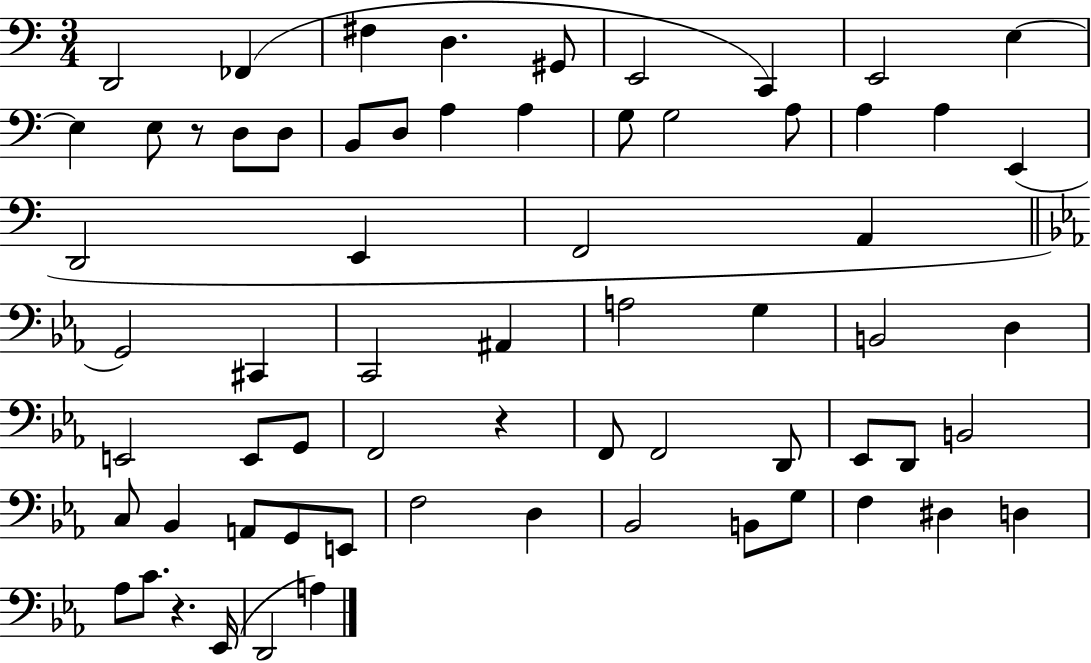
X:1
T:
M:3/4
L:1/8
K:C clef=bass
D,,4 (_F,,2 | ^F,2 D,3 ^G,, | E,,4 C,,2) | E,,4 E,2- |
E,2 E, z D, D, | B,, D, A,2 A,2 | G, G,4 A, | A,2 A,2 (E,,2 |
D,,4 E,,2 | F,,4 A,,2 ||
K:Eb clef=bass
G,,4) ^C,,2 | C,,4 ^A,,2 | =A,4 G,2 | =B,,4 D,2 |
=E,,4 =E,, G,, | F,,4 z2 | F,, F,,4 D,, | E,, D,, =B,,4 |
C, B,,2 =A,, G,, =E,, | F,4 D,2 | B,,4 =B,, G, | F,2 ^D,2 =D,2 |
A, C3/2 z3 (E,,/2 | D,,4 =A,2) |]